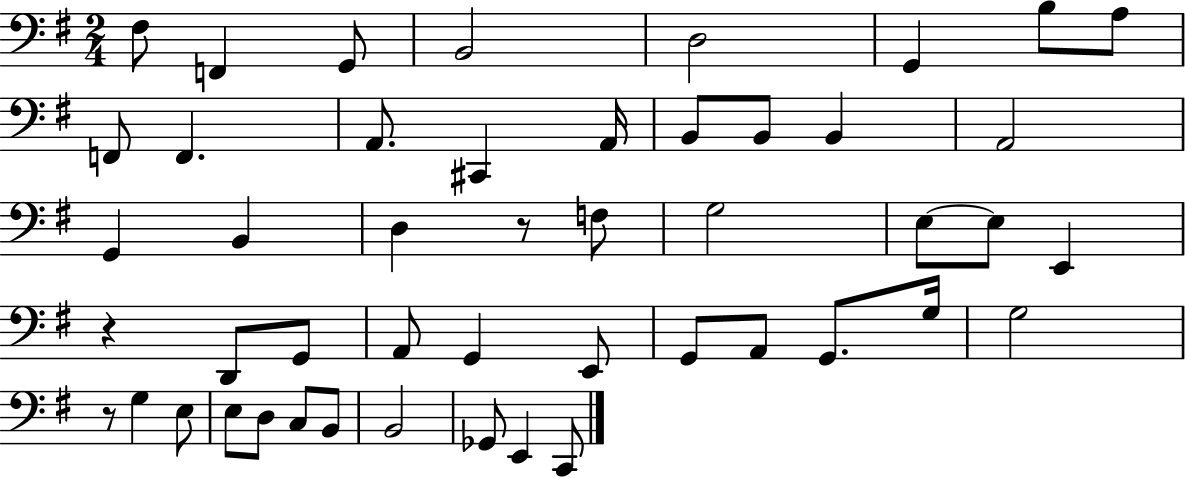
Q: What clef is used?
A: bass